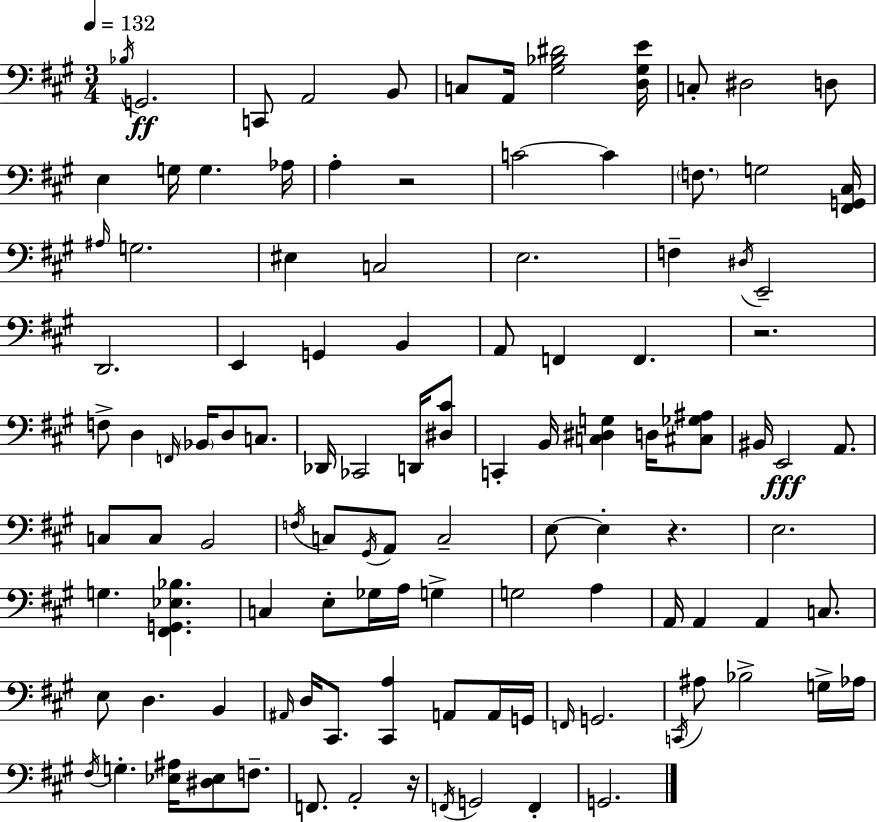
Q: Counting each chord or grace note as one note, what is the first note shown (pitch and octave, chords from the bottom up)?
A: Bb3